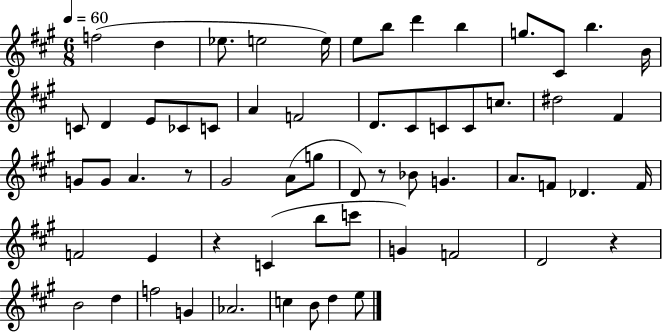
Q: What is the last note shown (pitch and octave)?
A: E5